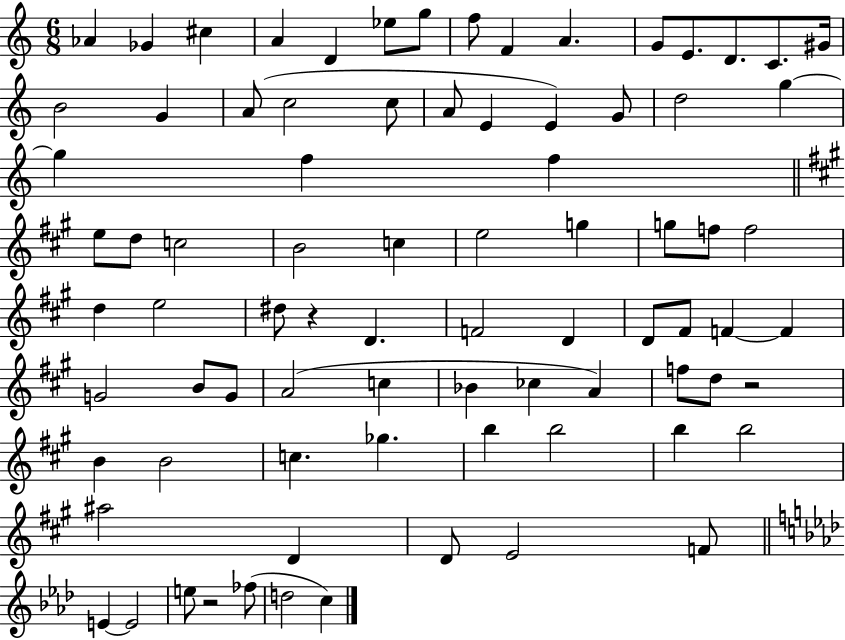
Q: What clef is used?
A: treble